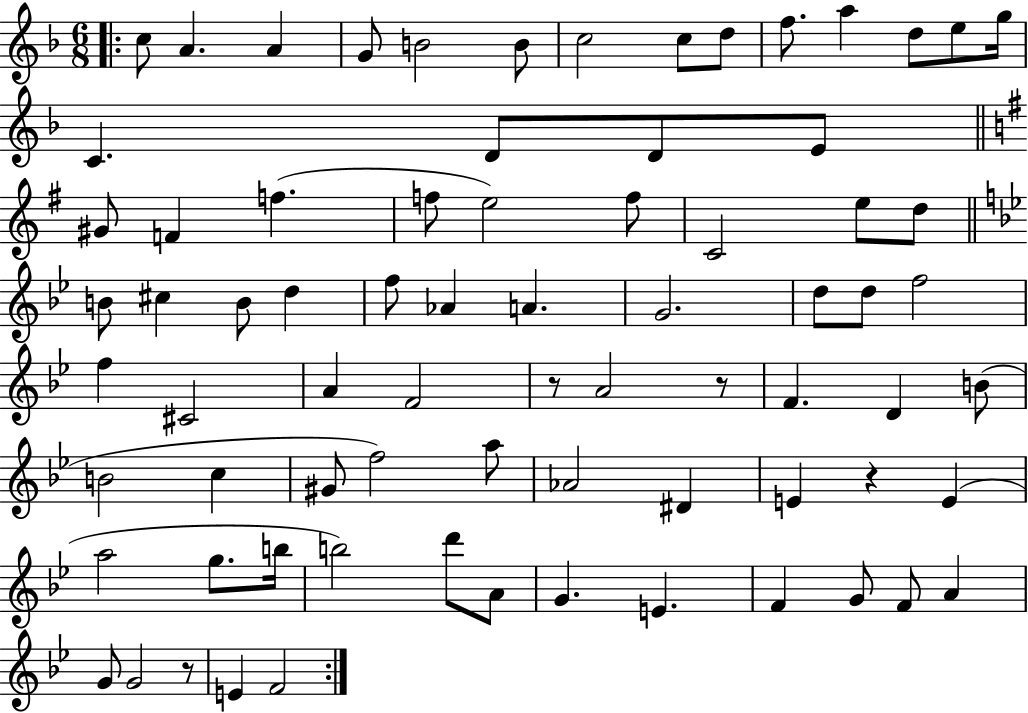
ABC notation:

X:1
T:
M:6/8
L:1/8
K:F
|: c A3 A2 | G =B4 =B | c4 c d | f3/2 a2 d e g/2 |
C3 D D E ||
K:Em
^G =F2 (=f3 | =f e4) =f | C4 e d ||
K:Gm
=B ^c2 =B d2 | f _A2 =A3 | G6 | d d f4 |
f2 ^C4 | A2 F4 | z A4 z | F3 D2 (=B |
=B4 c2 | ^G f4) a | _A4 ^D2 | =E2 z2 (=E2 |
a4 g3/2 =b/2 | =b4) d' A | G3 =E3 | F2 G F A2 |
G G4 z | =E2 F4 :|